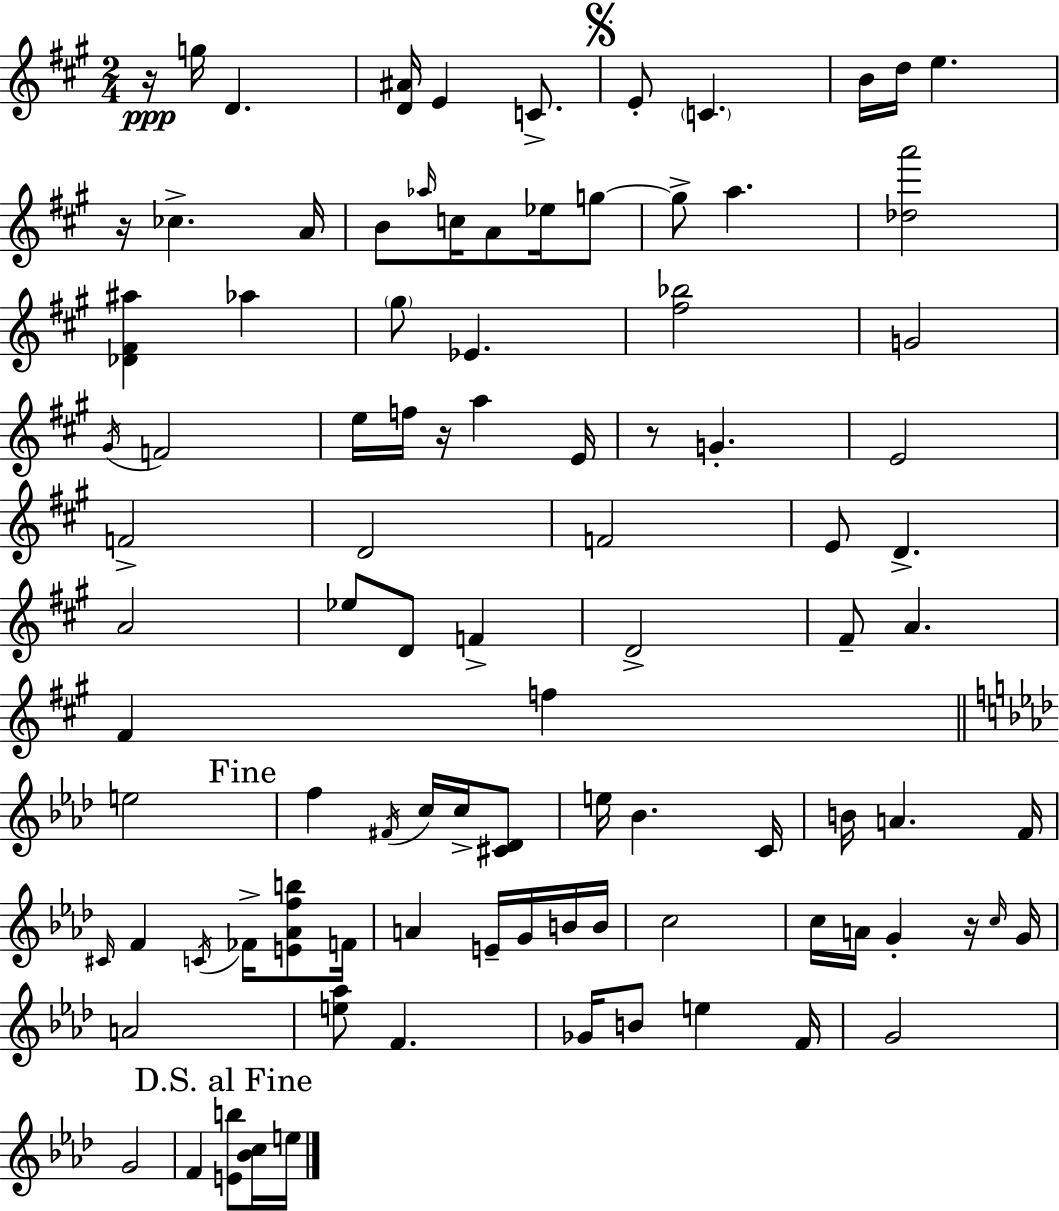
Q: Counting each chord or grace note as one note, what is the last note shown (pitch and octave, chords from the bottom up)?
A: E5